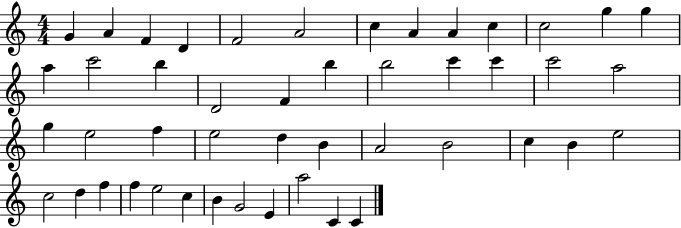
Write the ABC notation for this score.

X:1
T:
M:4/4
L:1/8
K:C
G2 A2 F2 D2 | F4 A4 | c2 A2 A2 c2 | c4 g2 g2 |
a2 c'4 b2 | D4 F2 b2 | b4 c'2 c'2 | c'4 a4 |
g2 e4 f2 | e4 d2 B2 | A4 B4 | c2 B2 e4 |
c4 d2 f2 | f2 e4 c2 | B2 G4 E2 | a4 C2 C2 |]